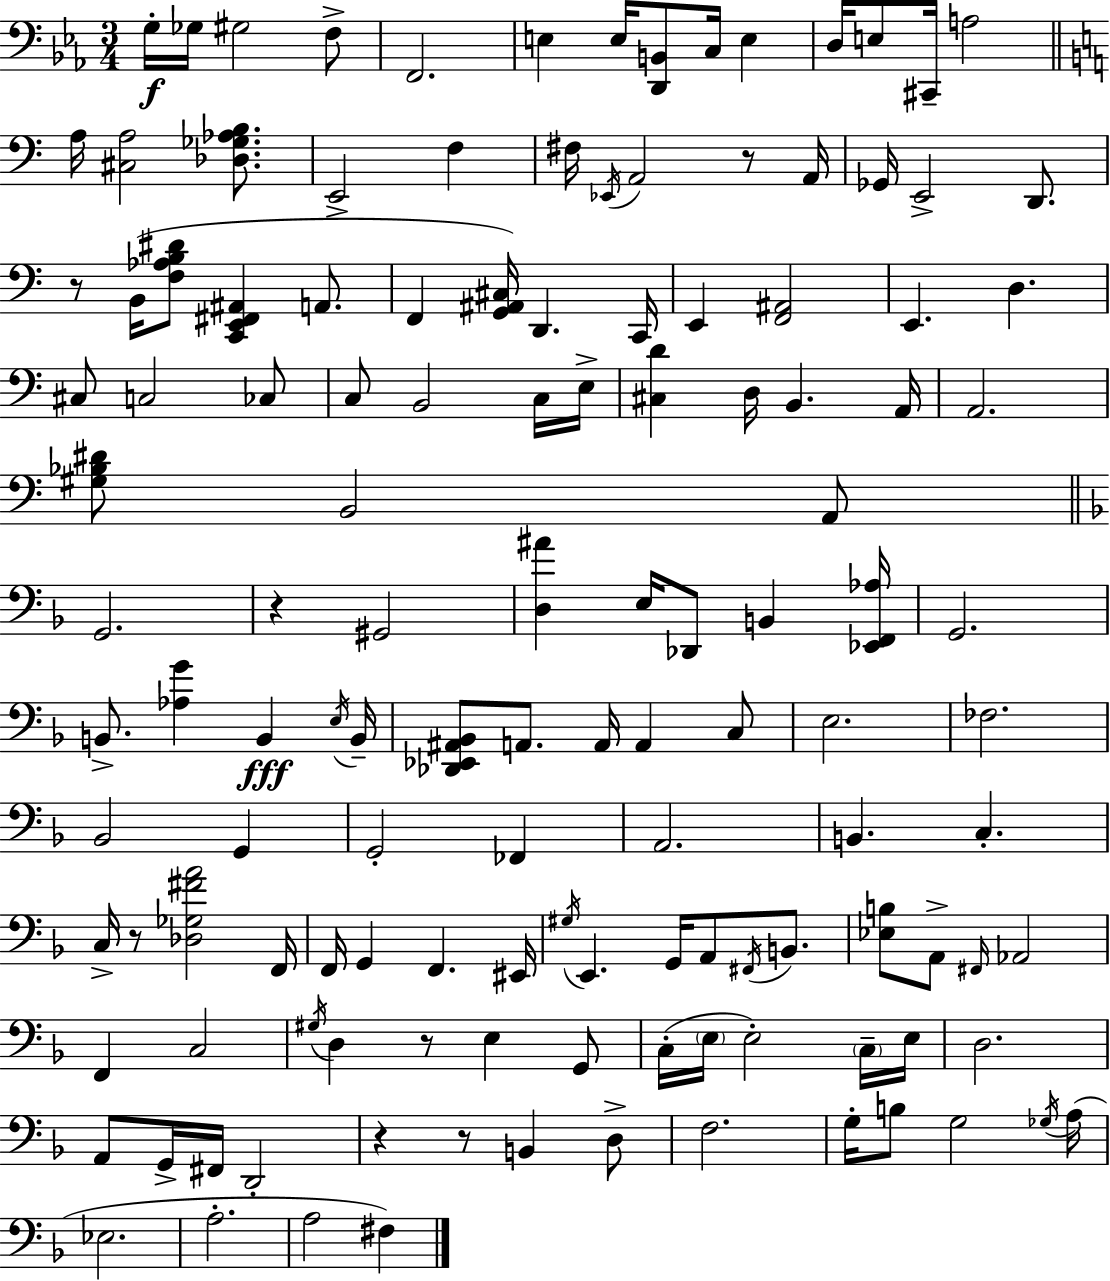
{
  \clef bass
  \numericTimeSignature
  \time 3/4
  \key ees \major
  g16-.\f ges16 gis2 f8-> | f,2. | e4 e16 <d, b,>8 c16 e4 | d16 e8 cis,16-- a2 | \break \bar "||" \break \key a \minor a16 <cis a>2 <des ges aes b>8. | e,2-> f4 | fis16 \acciaccatura { ees,16 } a,2 r8 a,16 | ges,16 e,2-> d,8. | \break r8 b,16( <f aes b dis'>8 <c, e, fis, ais,>4 a,8. | f,4 <g, ais, cis>16) d,4. c,16 | e,4 <f, ais,>2 | e,4. d4. | \break cis8 c2 ces8 | c8 b,2 c16 e16-> | <cis d'>4 d16 b,4. a,16 | a,2. | \break <gis bes dis'>8 b,2 a,8 | \bar "||" \break \key d \minor g,2. | r4 gis,2 | <d ais'>4 e16 des,8 b,4 <ees, f, aes>16 | g,2. | \break b,8.-> <aes g'>4 b,4\fff \acciaccatura { e16 } b,16-- | <des, ees, ais, bes,>8 a,8. a,16 a,4 c8 | e2. | fes2. | \break bes,2 g,4 | g,2-. fes,4 | a,2. | b,4. c4.-. | \break c16-> r8 <des ges fis' a'>2 f,16 | f,16 g,4 f,4. eis,16 | \acciaccatura { gis16 } e,4. g,16 a,8 \acciaccatura { fis,16 } b,8. | <ees b>8 a,8-> \grace { fis,16 } aes,2 | \break f,4 c2 | \acciaccatura { gis16 } d4 r8 e4 g,8 | c16-.( \parenthesize e16 e2-.) \parenthesize c16-- e16 | d2. | \break a,8 g,16-> fis,16 d,2-. | r4 r8 b,4 d8-> | f2. | g16-. b8 g2 \acciaccatura { ges16 } a16( | \break ees2. | a2.-. | a2 fis4) | \bar "|."
}